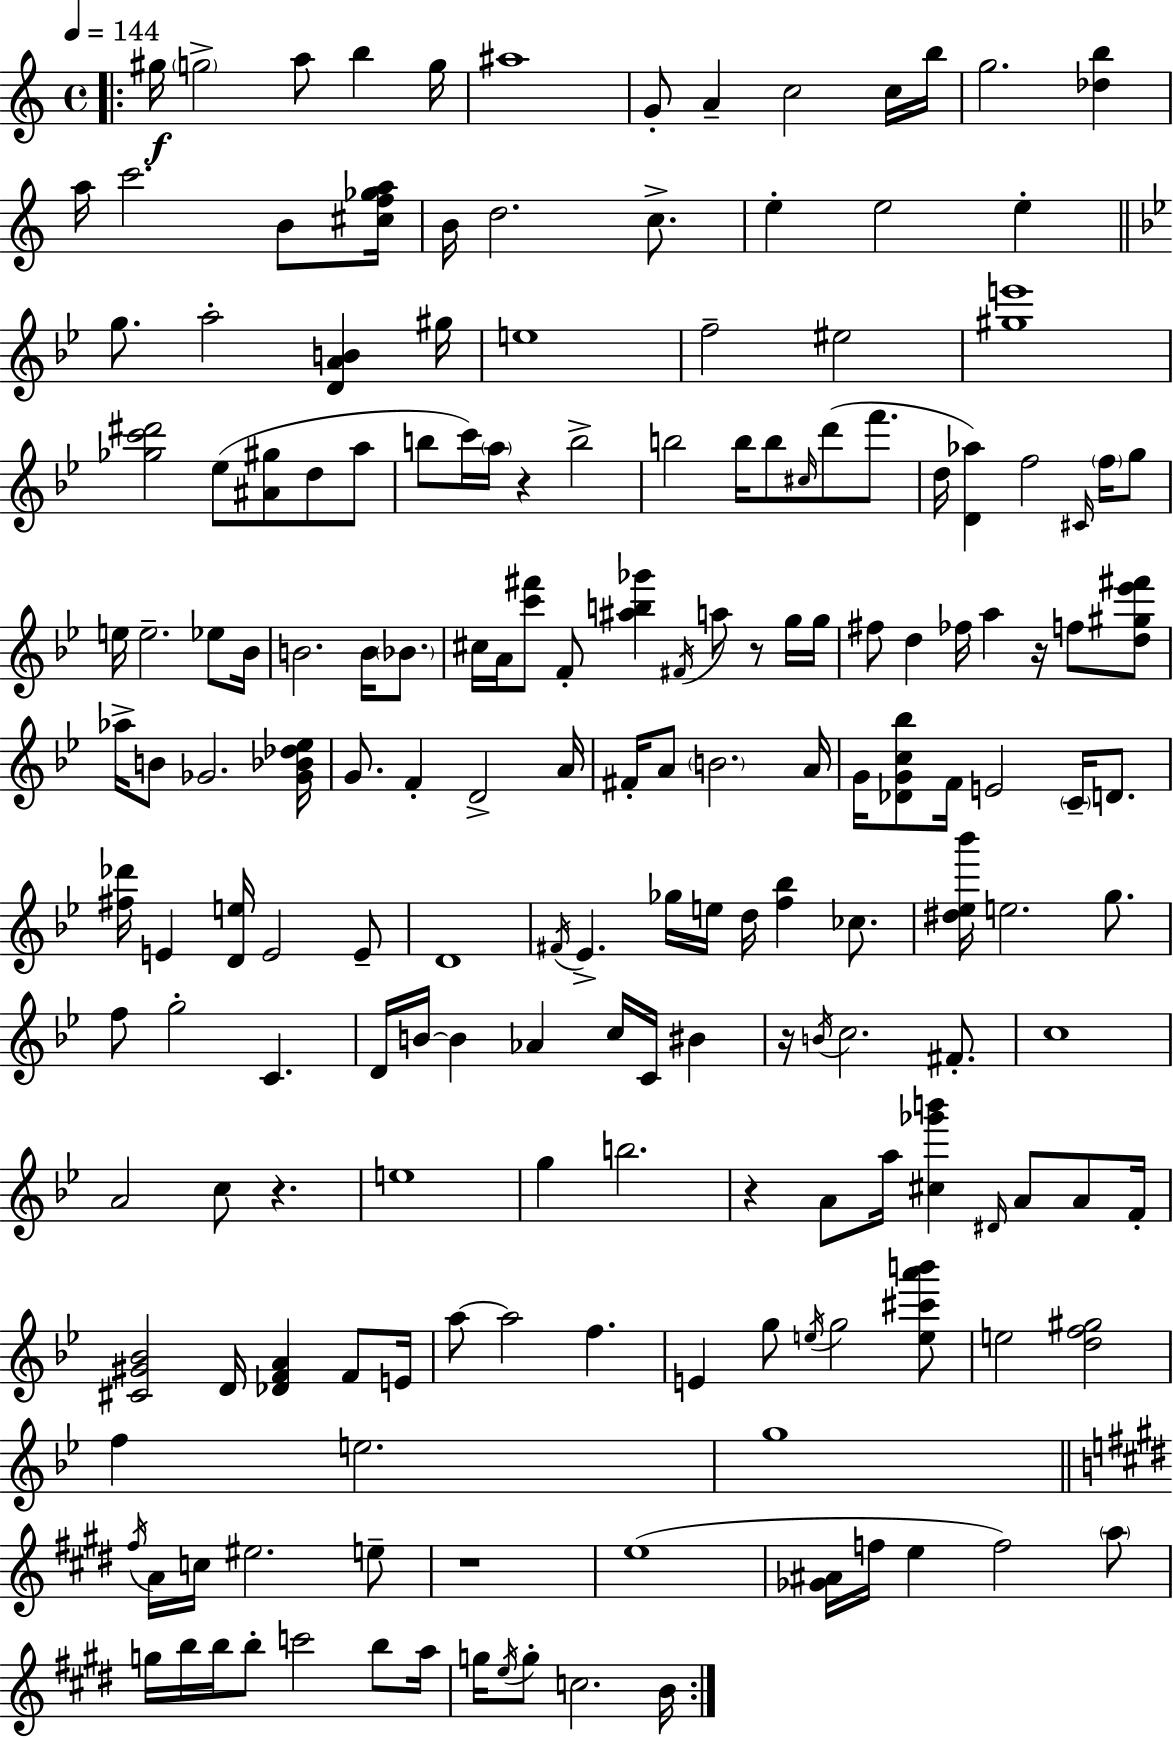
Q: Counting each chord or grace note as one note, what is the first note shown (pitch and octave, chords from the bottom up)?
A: G#5